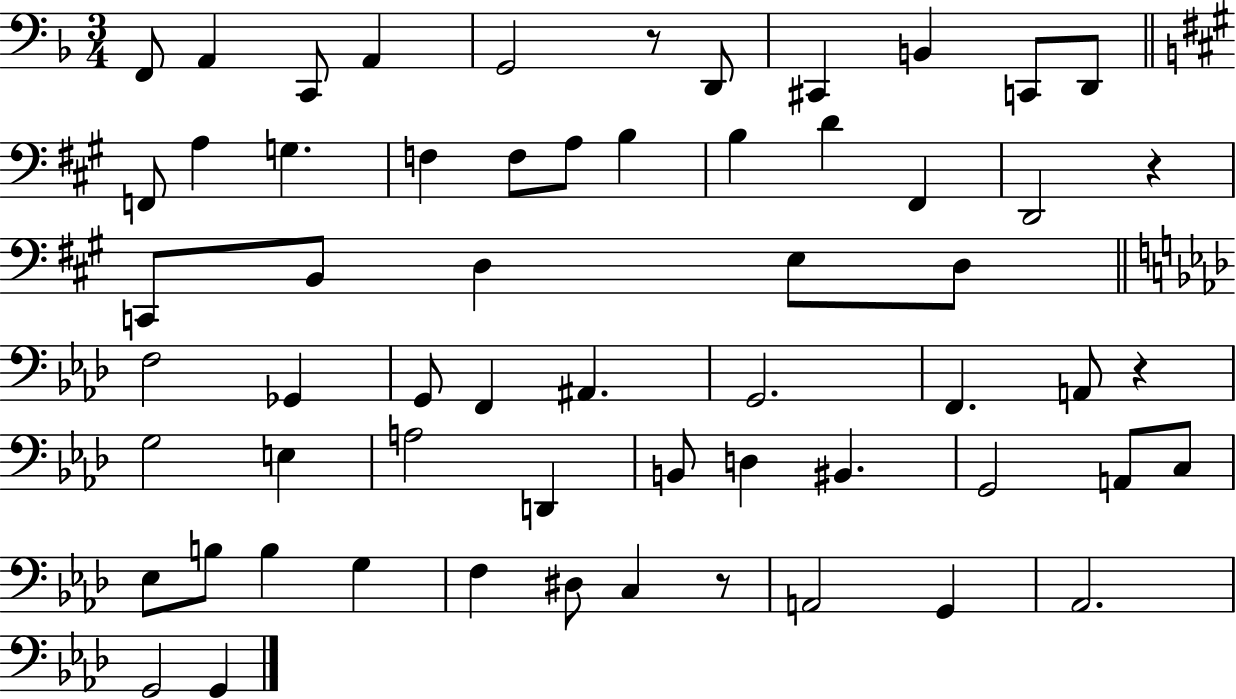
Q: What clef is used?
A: bass